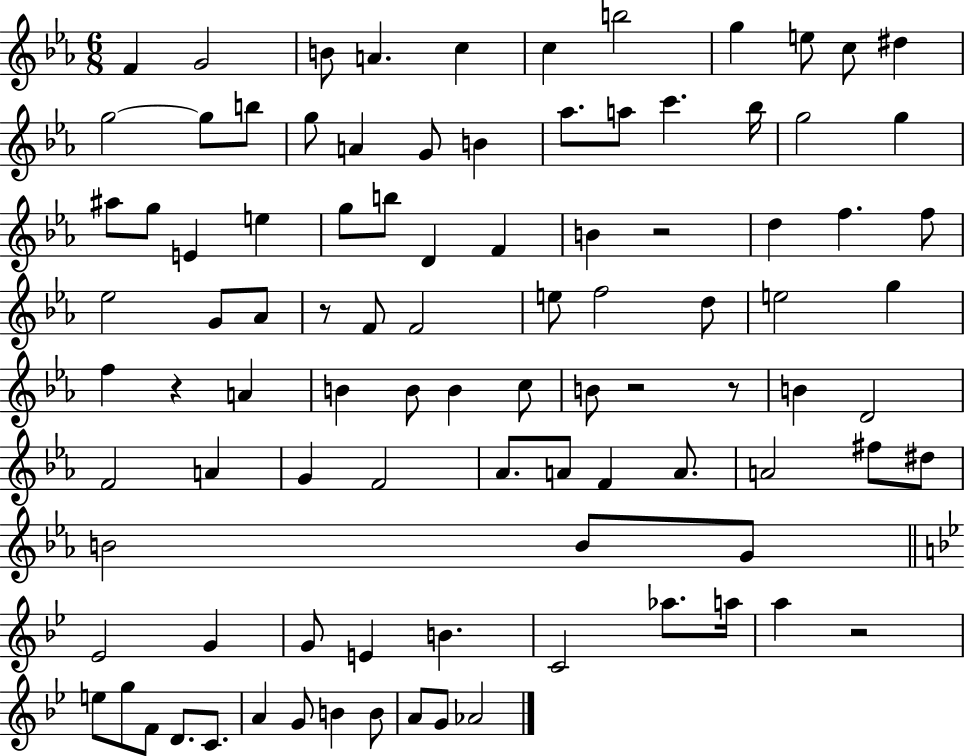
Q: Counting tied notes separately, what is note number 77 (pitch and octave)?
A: A5